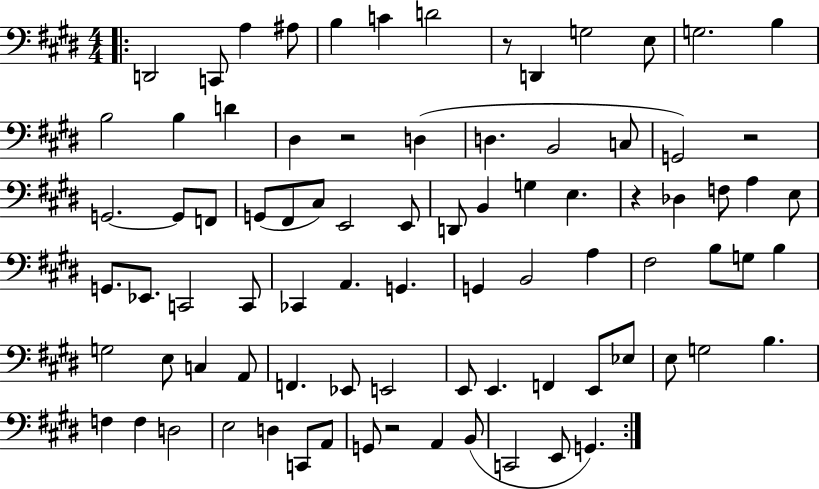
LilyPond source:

{
  \clef bass
  \numericTimeSignature
  \time 4/4
  \key e \major
  \repeat volta 2 { \bar ".|:" d,2 c,8 a4 ais8 | b4 c'4 d'2 | r8 d,4 g2 e8 | g2. b4 | \break b2 b4 d'4 | dis4 r2 d4( | d4. b,2 c8 | g,2) r2 | \break g,2.~ g,8 f,8 | g,8( fis,8 cis8) e,2 e,8 | d,8 b,4 g4 e4. | r4 des4 f8 a4 e8 | \break g,8. ees,8. c,2 c,8 | ces,4 a,4. g,4. | g,4 b,2 a4 | fis2 b8 g8 b4 | \break g2 e8 c4 a,8 | f,4. ees,8 e,2 | e,8 e,4. f,4 e,8 ees8 | e8 g2 b4. | \break f4 f4 d2 | e2 d4 c,8 a,8 | g,8 r2 a,4 b,8( | c,2 e,8 g,4.) | \break }
}